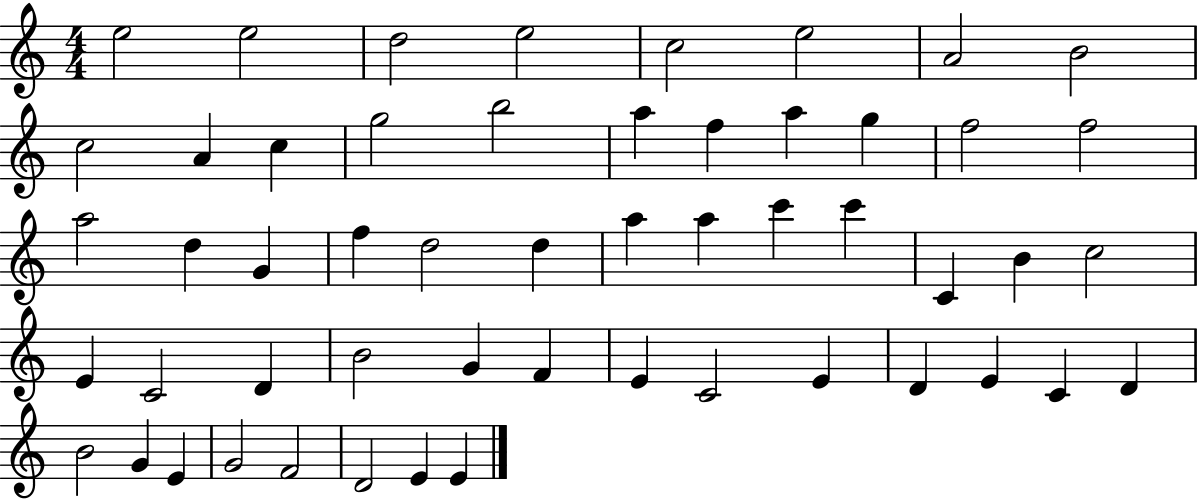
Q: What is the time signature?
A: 4/4